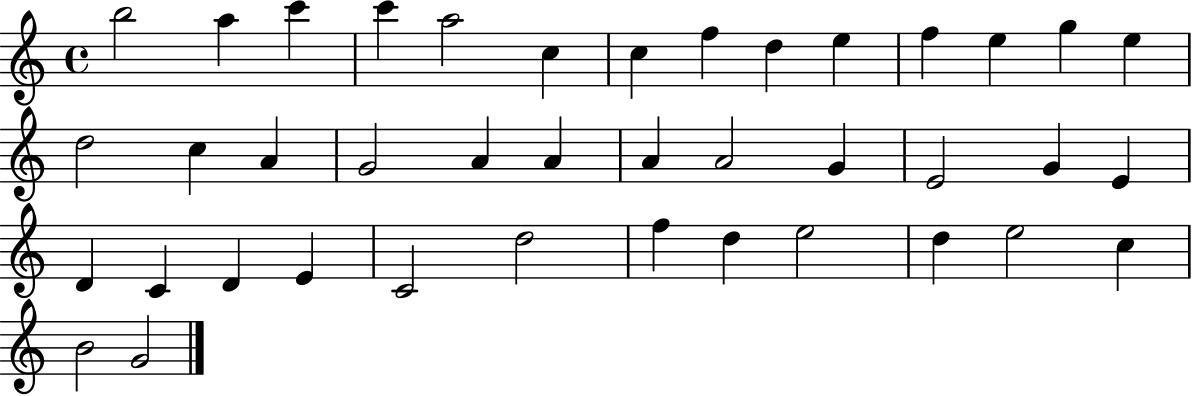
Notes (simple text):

B5/h A5/q C6/q C6/q A5/h C5/q C5/q F5/q D5/q E5/q F5/q E5/q G5/q E5/q D5/h C5/q A4/q G4/h A4/q A4/q A4/q A4/h G4/q E4/h G4/q E4/q D4/q C4/q D4/q E4/q C4/h D5/h F5/q D5/q E5/h D5/q E5/h C5/q B4/h G4/h